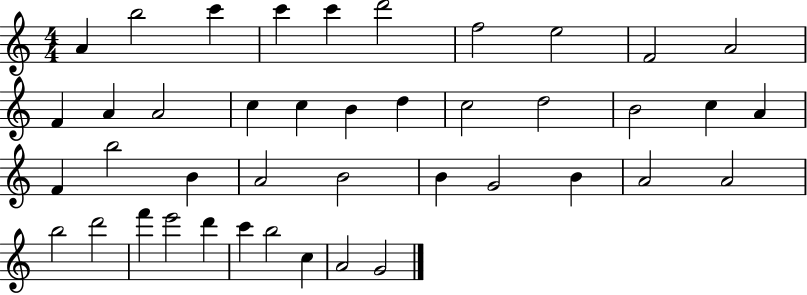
A4/q B5/h C6/q C6/q C6/q D6/h F5/h E5/h F4/h A4/h F4/q A4/q A4/h C5/q C5/q B4/q D5/q C5/h D5/h B4/h C5/q A4/q F4/q B5/h B4/q A4/h B4/h B4/q G4/h B4/q A4/h A4/h B5/h D6/h F6/q E6/h D6/q C6/q B5/h C5/q A4/h G4/h